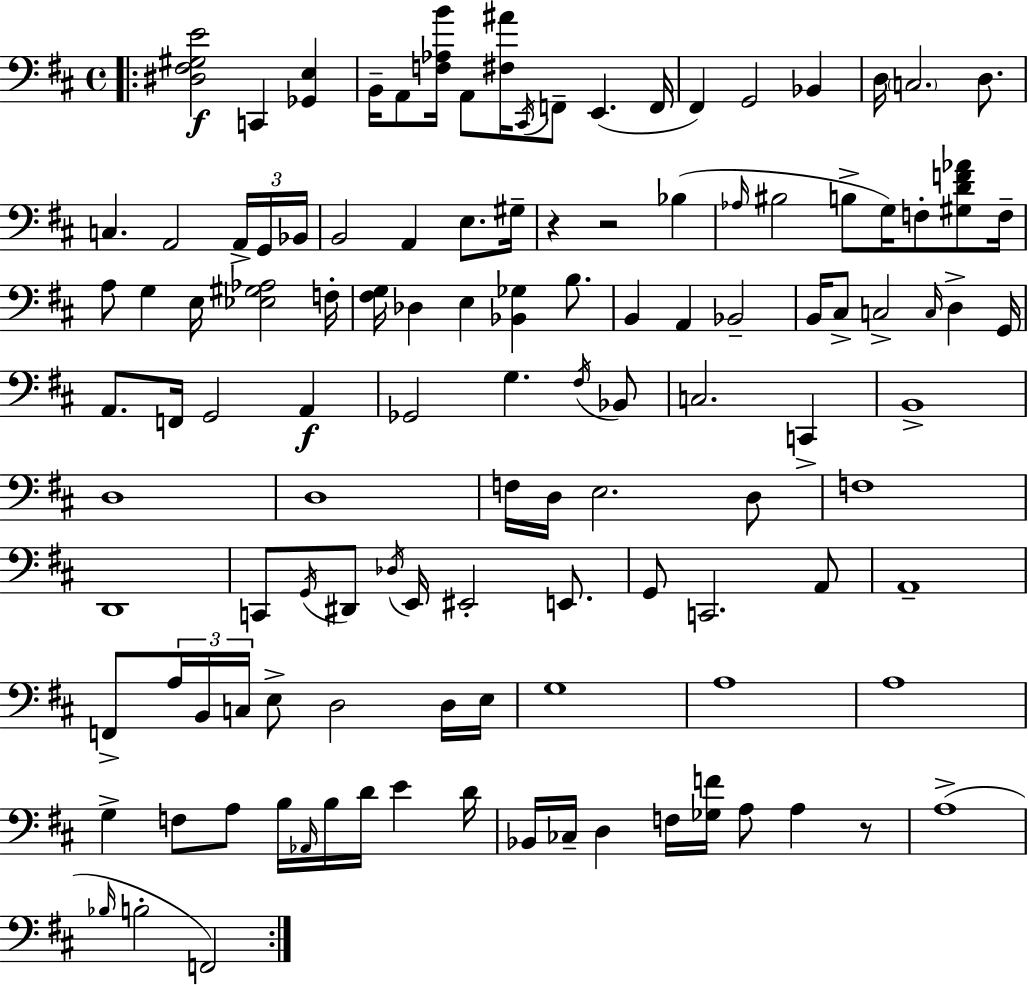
[D#3,F#3,G#3,E4]/h C2/q [Gb2,E3]/q B2/s A2/e [F3,Ab3,B4]/s A2/e [F#3,A#4]/s {C#2/s} F2/e E2/q. F2/s F#2/q G2/h Bb2/q D3/s C3/h. D3/e. C3/q. A2/h 3(A2/s G2/s Bb2/s) B2/h A2/q E3/e. G#3/s R/q R/h Bb3/q {Ab3/s} B#3/h B3/e G3/s F3/e [G#3,D4,F4,Ab4]/e F3/s A3/e G3/q E3/s [Eb3,G#3,Ab3]/h F3/s [F#3,G3]/s Db3/q E3/q [Bb2,Gb3]/q B3/e. B2/q A2/q Bb2/h B2/s C#3/e C3/h {C3/s} D3/q G2/s A2/e. F2/s G2/h A2/q Gb2/h G3/q. {F#3/s} Bb2/e C3/h. C2/q B2/w D3/w D3/w F3/s D3/s E3/h. D3/e F3/w D2/w C2/e {G2/s} D#2/e {Db3/s} E2/s E#2/h E2/e. G2/e C2/h. A2/e A2/w F2/e 3(A3/s B2/s C3/s) E3/e D3/h D3/s E3/s G3/w A3/w A3/w G3/q F3/e A3/e B3/s {Ab2/s} B3/s D4/s E4/q D4/s Bb2/s Cb3/s D3/q F3/s [Gb3,F4]/s A3/e A3/q R/e A3/w {Bb3/s} B3/h F2/h